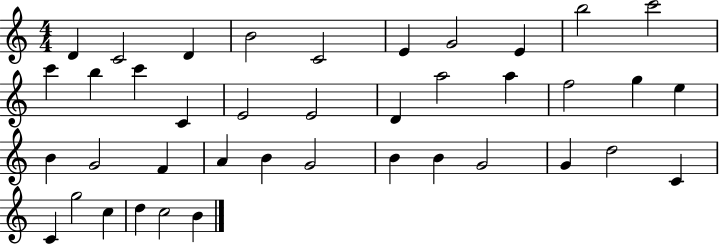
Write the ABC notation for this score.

X:1
T:
M:4/4
L:1/8
K:C
D2 C4 D2 | B4 C4 | E2 G4 E2 | b4 c'4 |
c'2 b2 c'2 C2 | E4 E4 | D2 a4 a2 | f4 g2 e2 |
B2 G4 F2 | A2 B2 G4 | B2 B2 G4 | G2 d4 C2 |
C2 g4 c2 | d2 c4 B2 |]